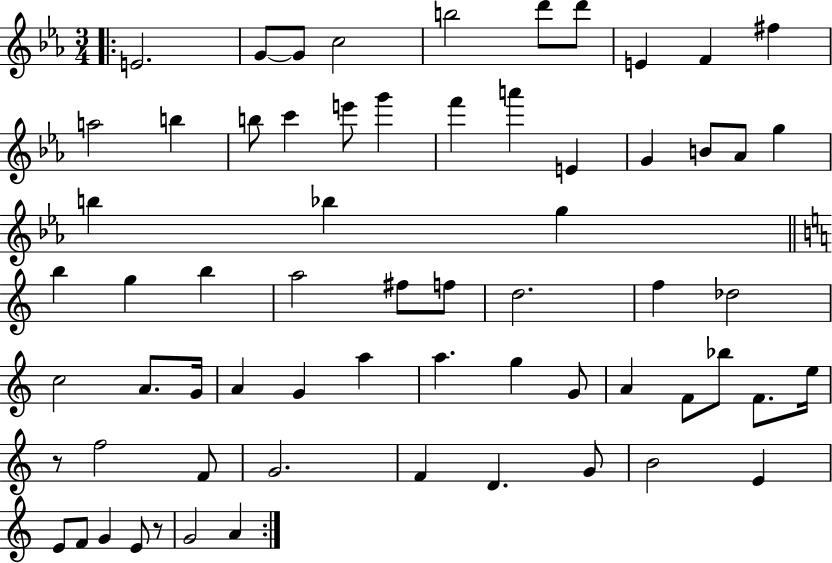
X:1
T:
M:3/4
L:1/8
K:Eb
|: =E6 | G- G c4 | =b4 d' d' | =E2 F2 ^f2 |
=a4 =b2 | =b c'2 =e' g'2 | f'2 =a'2 =E2 | G2 =B A g2 |
=b2 _b2 g2 ||
K:C
b2 g2 b2 | a4 ^f =f | d6 | f2 _d4 |
c4 A3/2 G/2 | A2 G2 a2 | a3 g2 G | A2 F _b F3/2 e/2 |
z f4 F | G6 | F2 D3 G | B4 E2 |
E F G2 E z | G4 A2 :|